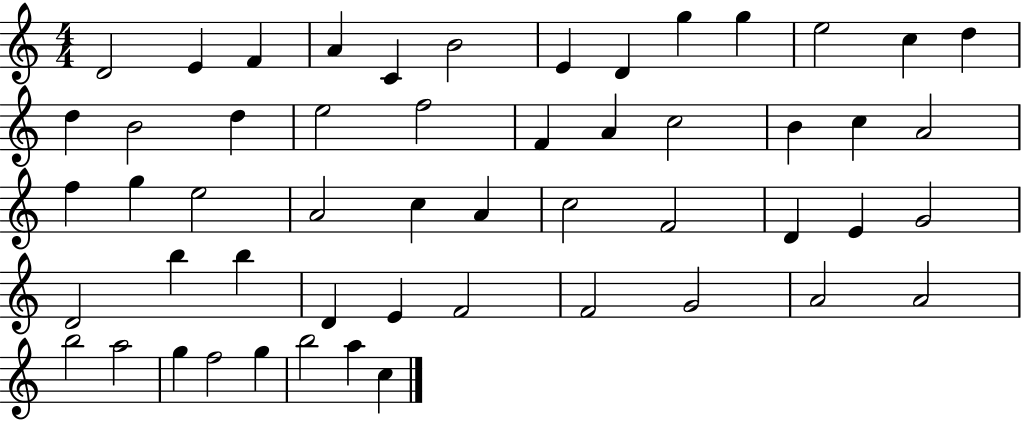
D4/h E4/q F4/q A4/q C4/q B4/h E4/q D4/q G5/q G5/q E5/h C5/q D5/q D5/q B4/h D5/q E5/h F5/h F4/q A4/q C5/h B4/q C5/q A4/h F5/q G5/q E5/h A4/h C5/q A4/q C5/h F4/h D4/q E4/q G4/h D4/h B5/q B5/q D4/q E4/q F4/h F4/h G4/h A4/h A4/h B5/h A5/h G5/q F5/h G5/q B5/h A5/q C5/q